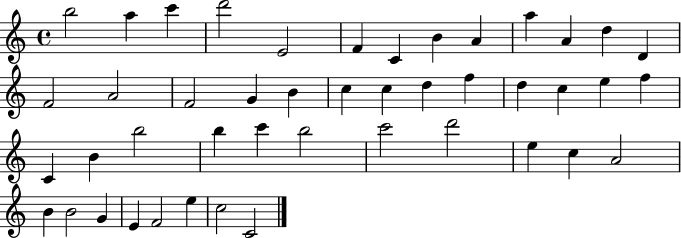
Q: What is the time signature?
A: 4/4